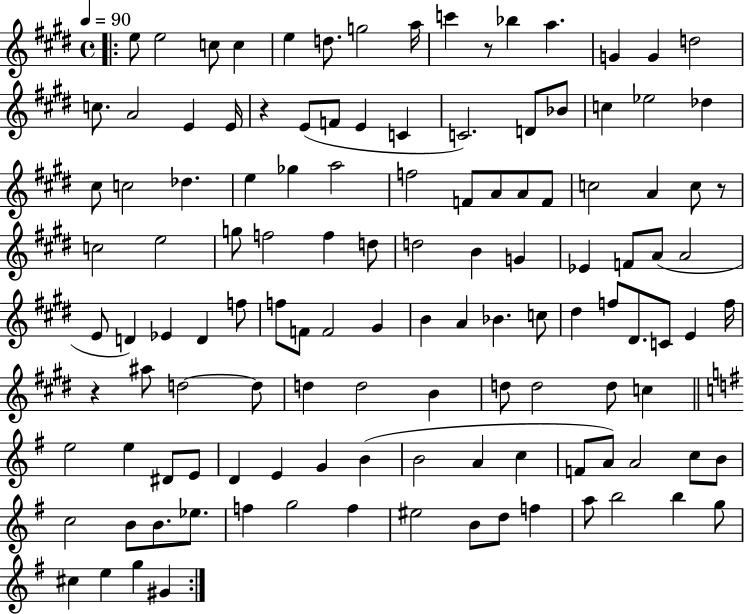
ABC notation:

X:1
T:
M:C
L:1/8
Q:1/4=90
K:E
|: e e4 =c =c2 | e2 =d3/2 =g4 a/2 | =c'2 z _b2 a3 | =G2 =G2 =d4 |
=c3/2 A4 E2 E/2 | z2 (E =F E2 =C2 | =C6) =D _B | =c2 _e4 _d2 |
c =c4 _d3 | e2 _g2 a4 | =f4 =F A A =F | =c4 A2 =c z |
=c4 e4 | =g =f4 =f2 =d | =d4 B2 =G2 | _E2 =F (A A4 |
E =D2) _E2 =D2 =f | =f =F =F4 G2 | B2 A2 _B3 =c | d2 =f D3/2 =C E2 =f/2 |
z2 ^a =d4- =d | =d2 =d4 B2 | =d =d4 =d =c2 ||
K:G
e4 e2 ^D E | D2 E2 G2 (B2 | B4 A2 c2 | =F A) A4 c B |
c4 B B3/2 _e3/2 | =f2 g4 =f2 | ^e4 B d =f2 | a b4 b2 g |
^c2 e2 g2 ^G2 :|